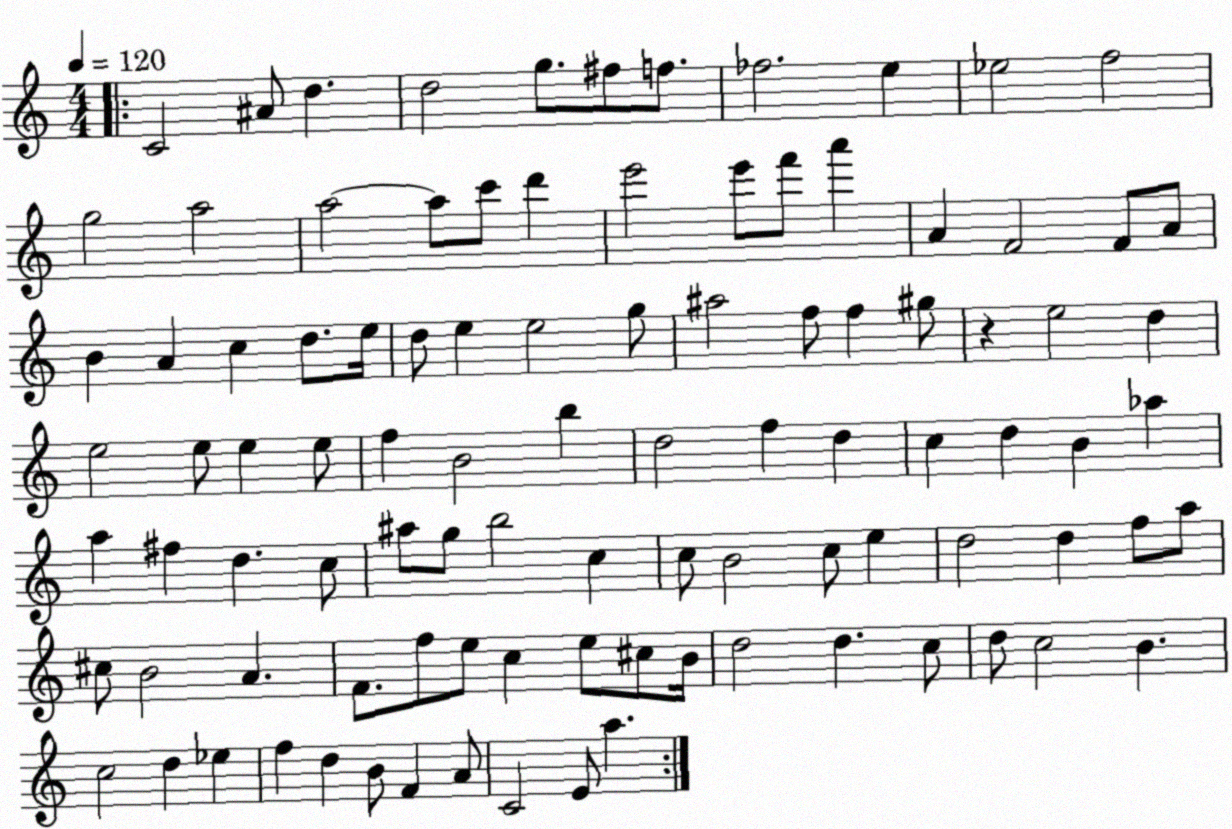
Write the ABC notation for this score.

X:1
T:
M:4/4
L:1/8
Q:1/4=120
K:C
|: C4 ^A d3 | d4 g3/2 ^f =f3/2 | _f6 e2 | _e4 f4 |
g4 a4 | a4- a c' d'2 | e'4 e' f' a'2 | A2 F4 F A |
B2 A2 c2 d3/2 e/2 | d e2 e4 g | ^a4 f f2 ^g | z2 e4 d2 |
e4 e e2 e | f2 B4 b2 | d4 f2 d2 | c2 d2 B2 _a2 |
a2 ^f2 d3 c | ^a g b4 c2 | c B4 c e2 | d4 d2 f a |
^c B4 A3 | F3/2 f e c2 e ^c B/2 | d4 d3 c | d c4 B3 |
c4 d2 _e2 | f2 d2 B F2 A | C4 E a3 :|